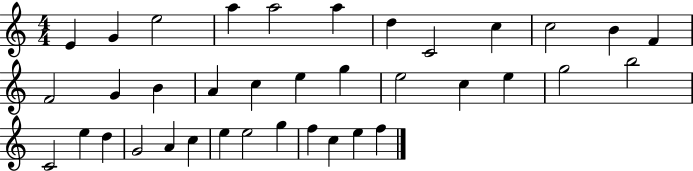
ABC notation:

X:1
T:
M:4/4
L:1/8
K:C
E2 G2 e4 | a2 a4 a2 | d2 C4 c2 | c4 B2 F2 |
F4 G2 B2 | A2 c2 e2 g2 | e4 c2 e2 | g4 b4 |
C4 e2 d2 | G4 A2 c2 | e2 e4 g2 | f2 c2 e2 f2 |]